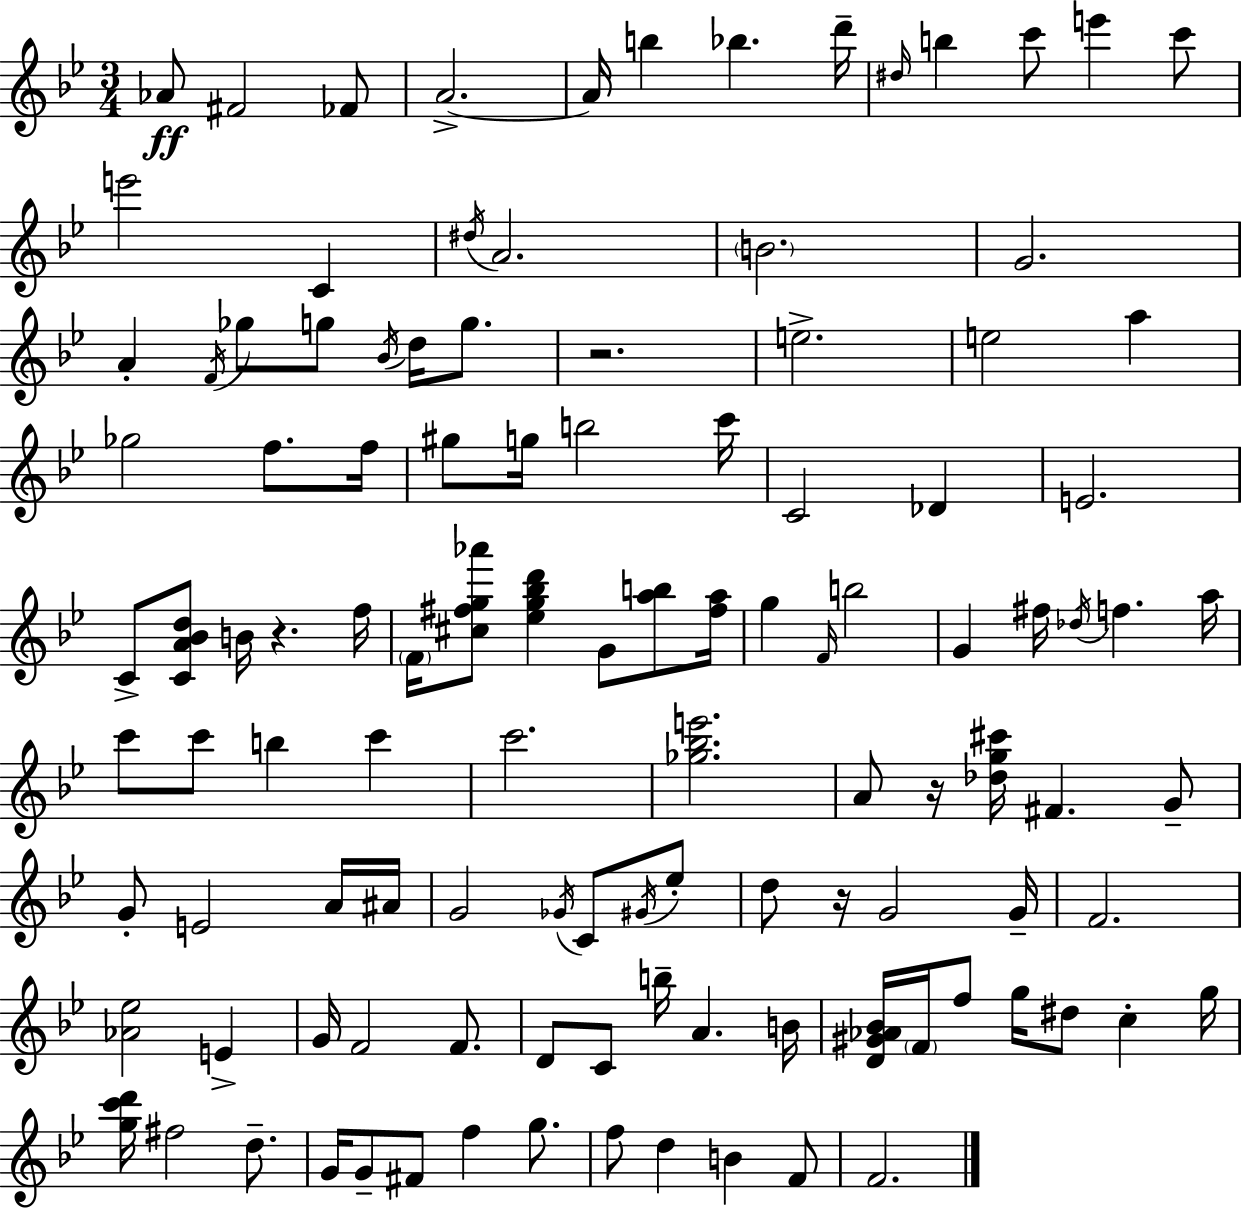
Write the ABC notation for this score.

X:1
T:
M:3/4
L:1/8
K:Bb
!ff!_A ^F4 _F | !accent!A6- | A/2 =b2 _b3 !tenuto!d'/2 | {^d/2} =b2 c' =e'2 c' |
=e'4 C2 | {/^d/2} A6 | =B6 | G6 |
.A2 {/F/2} _g =g {/B/2} d/2 =g3/2 | z6 | !accent!=e6 | =e4 a2 |
_g4 f3/2 f/2 | ^g =g/2 =b4 c'/2 | C4 _D2 | =E6 |
!accent!C [CABd] =B/2 z3 f/2 | F/2 [^c^fg_a'] [egbd']2 G [=a=b] [^f=a]/2 | g2 {F/2} =b4 | G2 ^f/2 {/_d/2} =f3 a/2 |
c' c' =b2 c'2 | c'6 | [_gb=e']6 | A z/2 [_dg^c']/2 ^F3 !tenuto!G |
.G =E4 A/2 ^A/2 | G4 {/_G/2} C {/^G/2} .e | d z/2 G4 !tenuto!G/2 | F6 |
[_Ae]4 !accent!=E2 | G/2 F4 F3/2 | D C !tenuto!=b/2 A3 =B/2 | [D^G_AB]/2 F/2 f =g/2 ^d .c2 =g/2 |
[gc'd']/2 ^f4 !tenuto!d3/2 | G/2 !tenuto!G ^F =f2 g3/2 | f d2 =B2 F | F6 |]